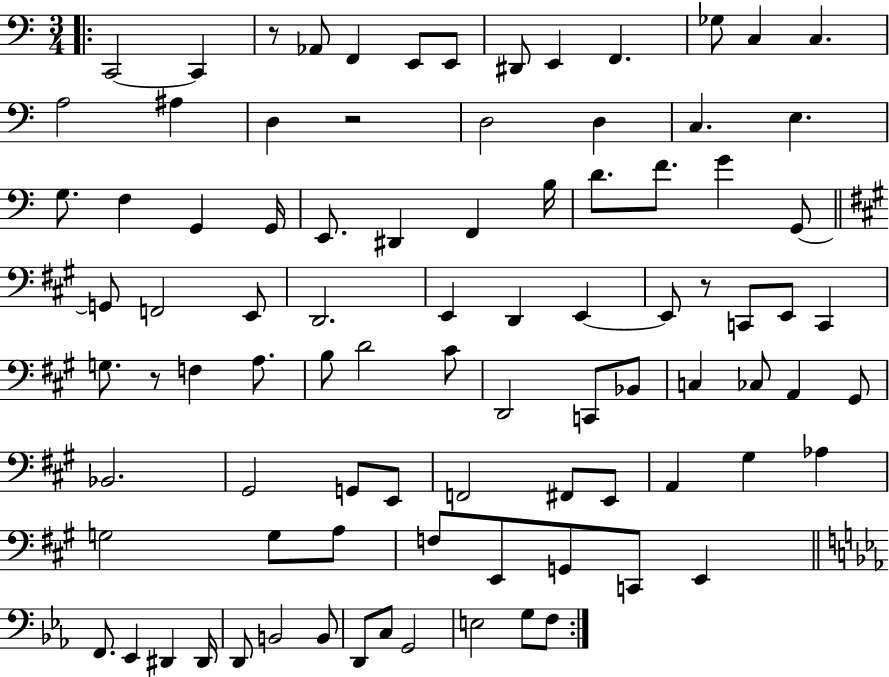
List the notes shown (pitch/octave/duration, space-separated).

C2/h C2/q R/e Ab2/e F2/q E2/e E2/e D#2/e E2/q F2/q. Gb3/e C3/q C3/q. A3/h A#3/q D3/q R/h D3/h D3/q C3/q. E3/q. G3/e. F3/q G2/q G2/s E2/e. D#2/q F2/q B3/s D4/e. F4/e. G4/q G2/e G2/e F2/h E2/e D2/h. E2/q D2/q E2/q E2/e R/e C2/e E2/e C2/q G3/e. R/e F3/q A3/e. B3/e D4/h C#4/e D2/h C2/e Bb2/e C3/q Cb3/e A2/q G#2/e Bb2/h. G#2/h G2/e E2/e F2/h F#2/e E2/e A2/q G#3/q Ab3/q G3/h G3/e A3/e F3/e E2/e G2/e C2/e E2/q F2/e. Eb2/q D#2/q D#2/s D2/e B2/h B2/e D2/e C3/e G2/h E3/h G3/e F3/e